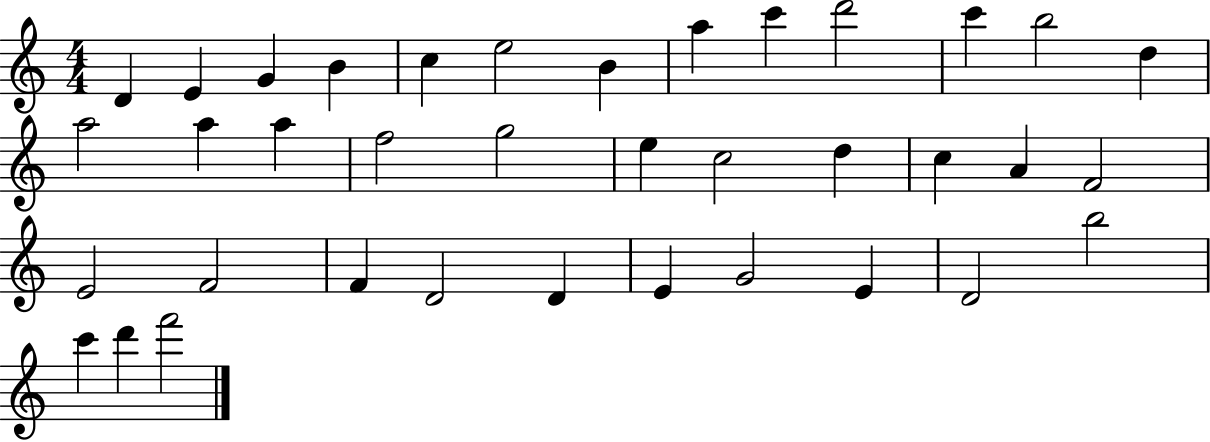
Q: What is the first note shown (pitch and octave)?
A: D4